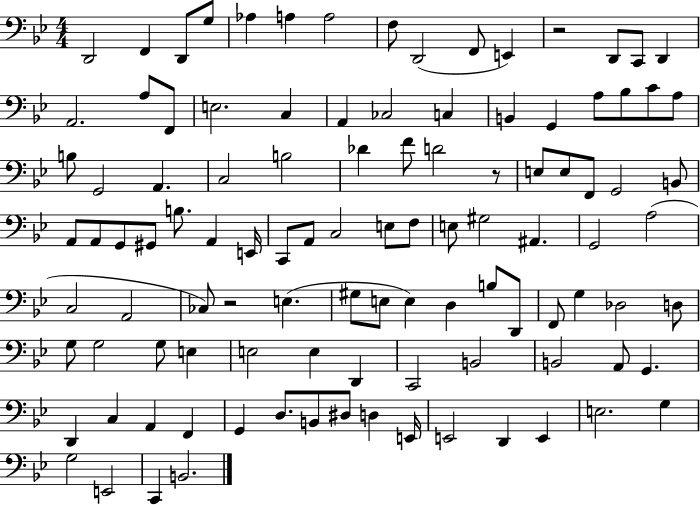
{
  \clef bass
  \numericTimeSignature
  \time 4/4
  \key bes \major
  d,2 f,4 d,8 g8 | aes4 a4 a2 | f8 d,2( f,8 e,4) | r2 d,8 c,8 d,4 | \break a,2. a8 f,8 | e2. c4 | a,4 ces2 c4 | b,4 g,4 a8 bes8 c'8 a8 | \break b8 g,2 a,4. | c2 b2 | des'4 f'8 d'2 r8 | e8 e8 f,8 g,2 b,8 | \break a,8 a,8 g,8 gis,8 b8. a,4 e,16 | c,8 a,8 c2 e8 f8 | e8 gis2 ais,4. | g,2 a2( | \break c2 a,2 | ces8) r2 e4.( | gis8 e8 e4) d4 b8 d,8 | f,8 g4 des2 d8 | \break g8 g2 g8 e4 | e2 e4 d,4 | c,2 b,2 | b,2 a,8 g,4. | \break d,4 c4 a,4 f,4 | g,4 d8. b,8 dis8 d4 e,16 | e,2 d,4 e,4 | e2. g4 | \break g2 e,2 | c,4 b,2. | \bar "|."
}